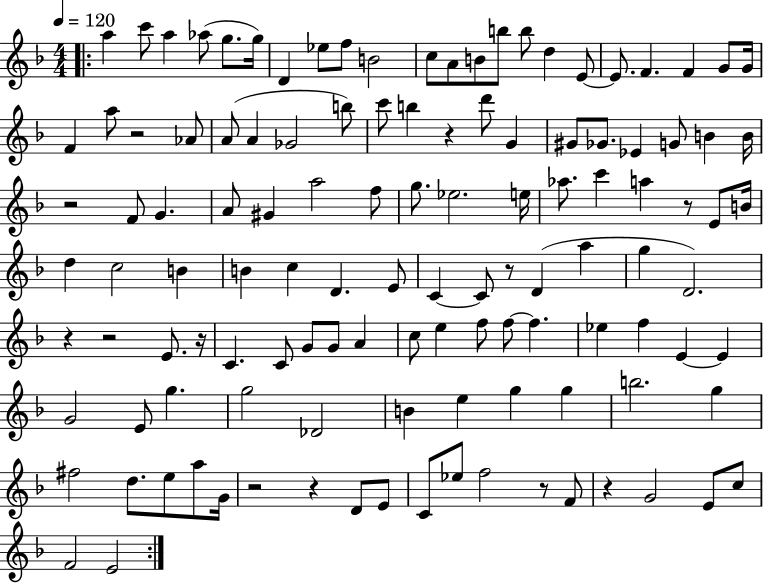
X:1
T:
M:4/4
L:1/8
Q:1/4=120
K:F
|: a2 c' a2 (_a g3/2 g/2) | D2 _e f =B4 | c A =B =b =b d2 E- | E3/2 F3 F2 G G/2 |
F2 a z4 _A | (A A2 _G4 =b) | c' =b2 z2 d' G2 | ^G _G3/2 _E2 =G =B2 =B/2 |
z4 F G3 | A ^G2 a4 f | g3/2 _e6 =e/2 | _a3/2 c'2 =a2 z E =B/2 |
d2 c4 =B2 | =B2 c2 D3 E | C2- C z (D2 a2 | g2 D6) |
z2 z4 E3/2 z/2 | C3 C G G A2 | c e2 f f- f3 | _e2 f2 =E2- =E2 |
G4 E g3 | g4 _D4 | =B2 e2 g2 g2 | =b6 g2 |
^f4 d3/2 e a G/2 | z4 z2 D E | C _e f4 z F | z2 G4 E c |
F4 E4 :|